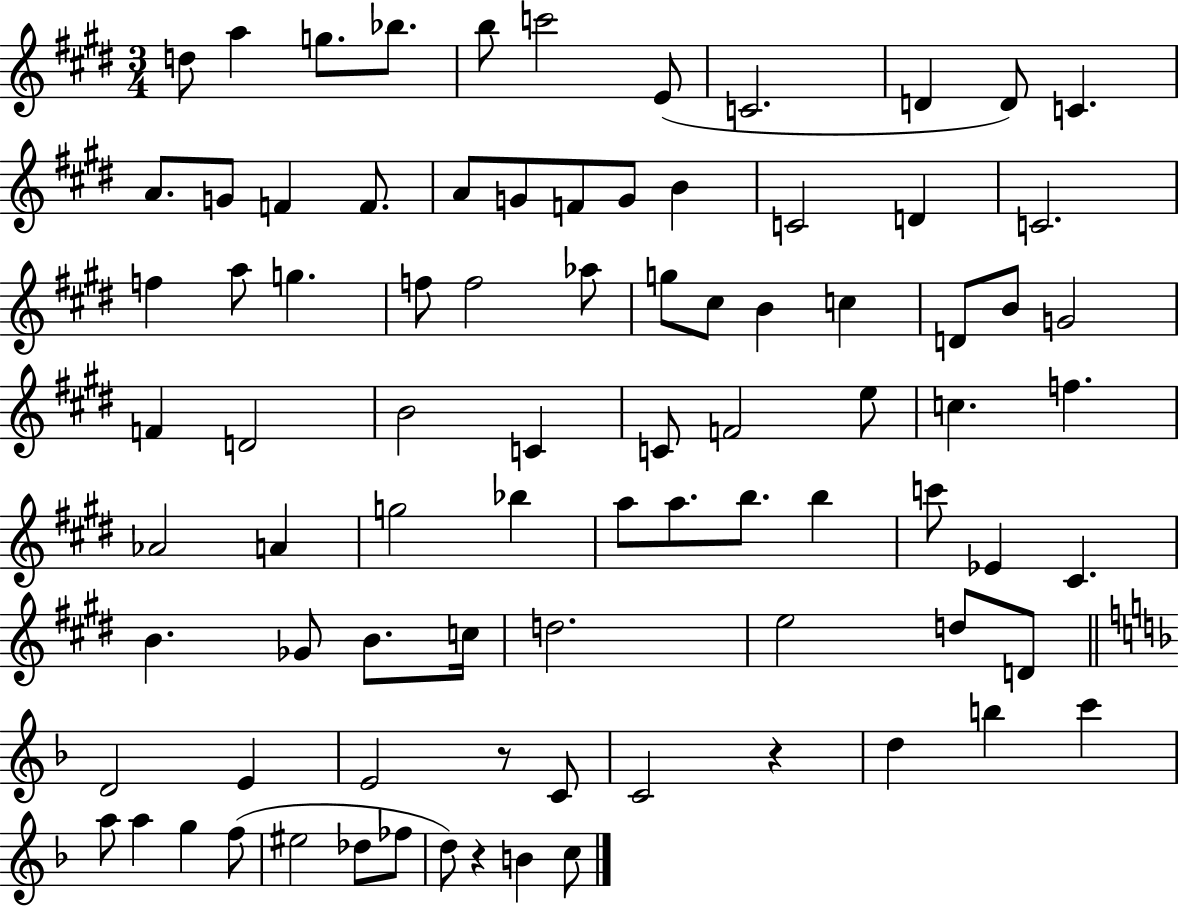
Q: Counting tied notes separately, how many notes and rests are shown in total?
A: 85